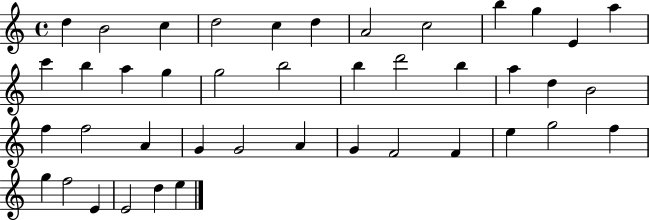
{
  \clef treble
  \time 4/4
  \defaultTimeSignature
  \key c \major
  d''4 b'2 c''4 | d''2 c''4 d''4 | a'2 c''2 | b''4 g''4 e'4 a''4 | \break c'''4 b''4 a''4 g''4 | g''2 b''2 | b''4 d'''2 b''4 | a''4 d''4 b'2 | \break f''4 f''2 a'4 | g'4 g'2 a'4 | g'4 f'2 f'4 | e''4 g''2 f''4 | \break g''4 f''2 e'4 | e'2 d''4 e''4 | \bar "|."
}